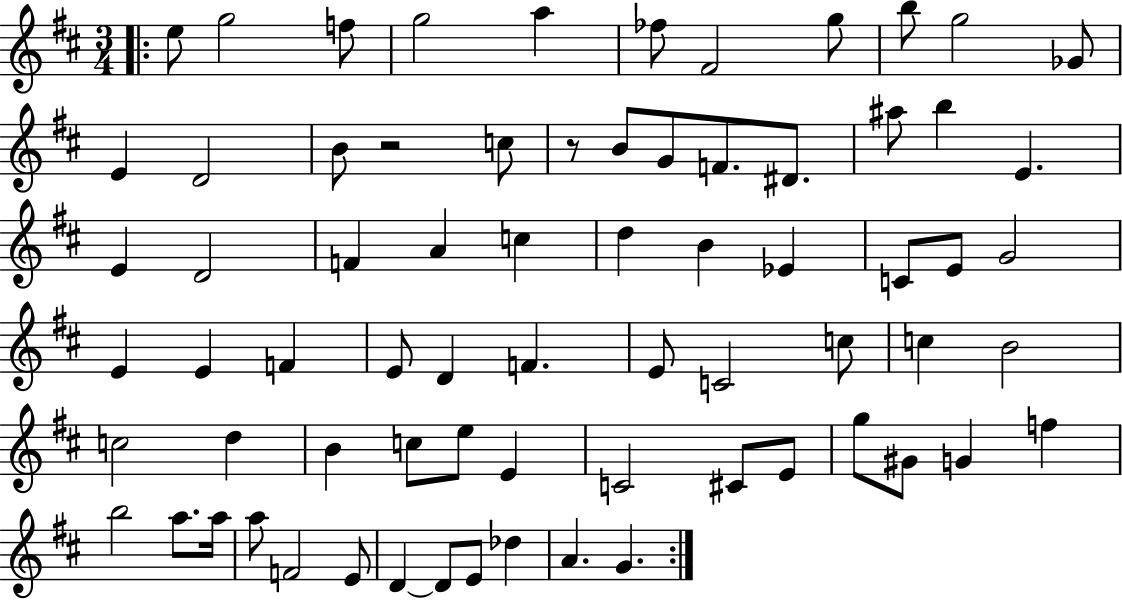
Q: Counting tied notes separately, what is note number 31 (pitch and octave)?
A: C4